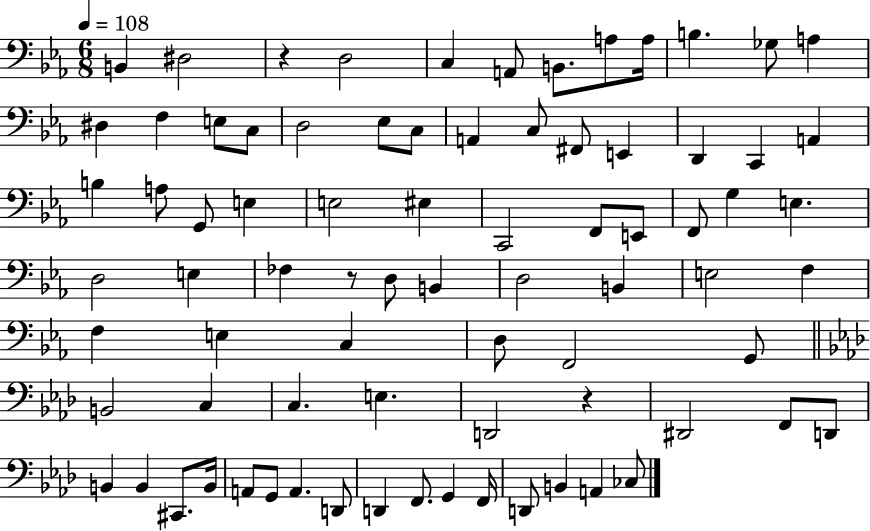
{
  \clef bass
  \numericTimeSignature
  \time 6/8
  \key ees \major
  \tempo 4 = 108
  b,4 dis2 | r4 d2 | c4 a,8 b,8. a8 a16 | b4. ges8 a4 | \break dis4 f4 e8 c8 | d2 ees8 c8 | a,4 c8 fis,8 e,4 | d,4 c,4 a,4 | \break b4 a8 g,8 e4 | e2 eis4 | c,2 f,8 e,8 | f,8 g4 e4. | \break d2 e4 | fes4 r8 d8 b,4 | d2 b,4 | e2 f4 | \break f4 e4 c4 | d8 f,2 g,8 | \bar "||" \break \key aes \major b,2 c4 | c4. e4. | d,2 r4 | dis,2 f,8 d,8 | \break b,4 b,4 cis,8. b,16 | a,8 g,8 a,4. d,8 | d,4 f,8. g,4 f,16 | d,8 b,4 a,4 ces8 | \break \bar "|."
}